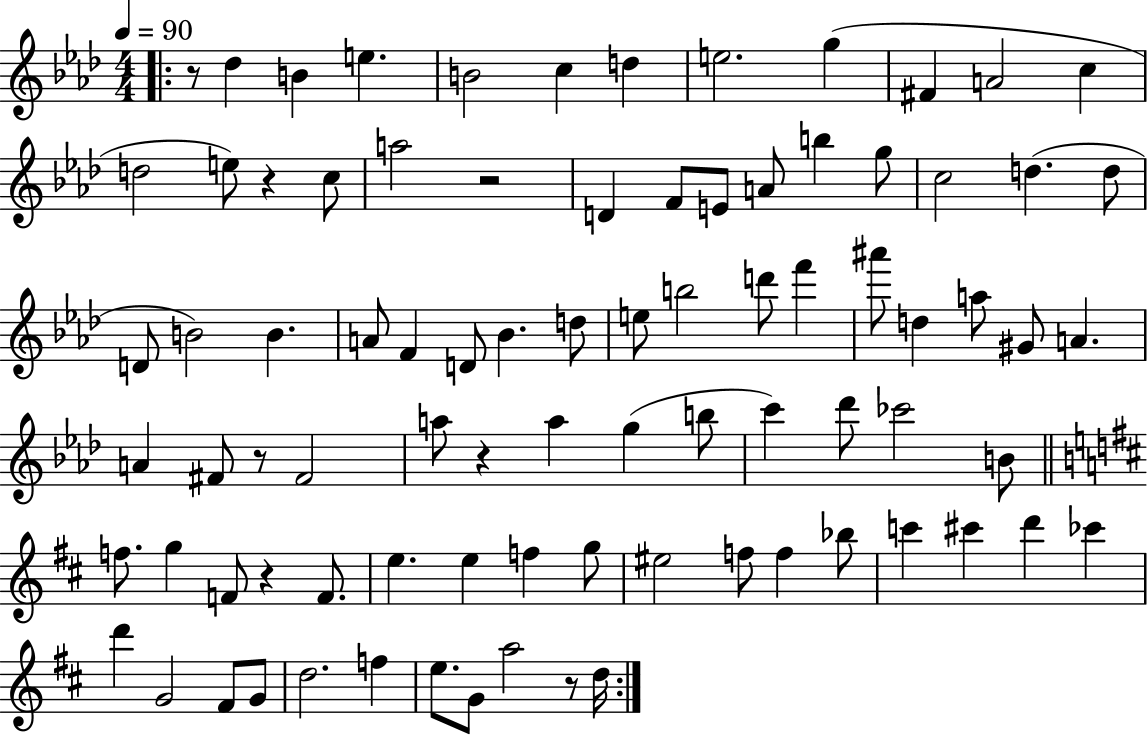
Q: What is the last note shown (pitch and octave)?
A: D5